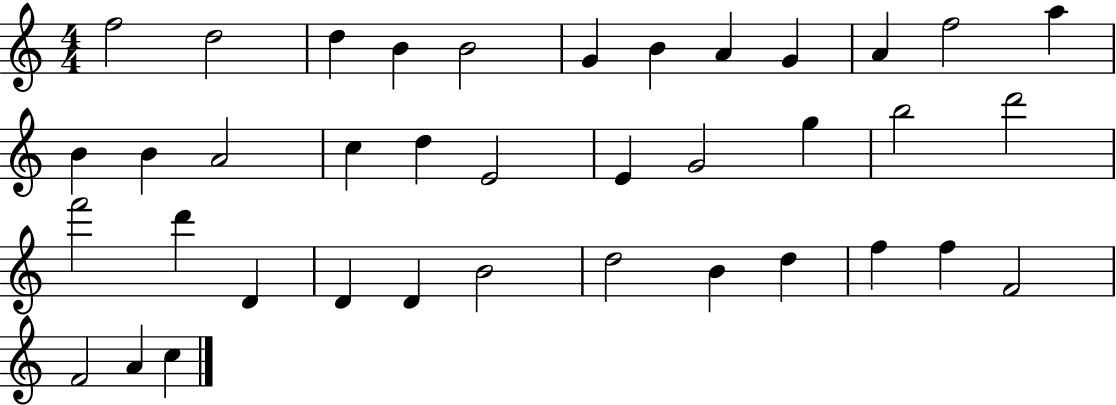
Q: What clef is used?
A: treble